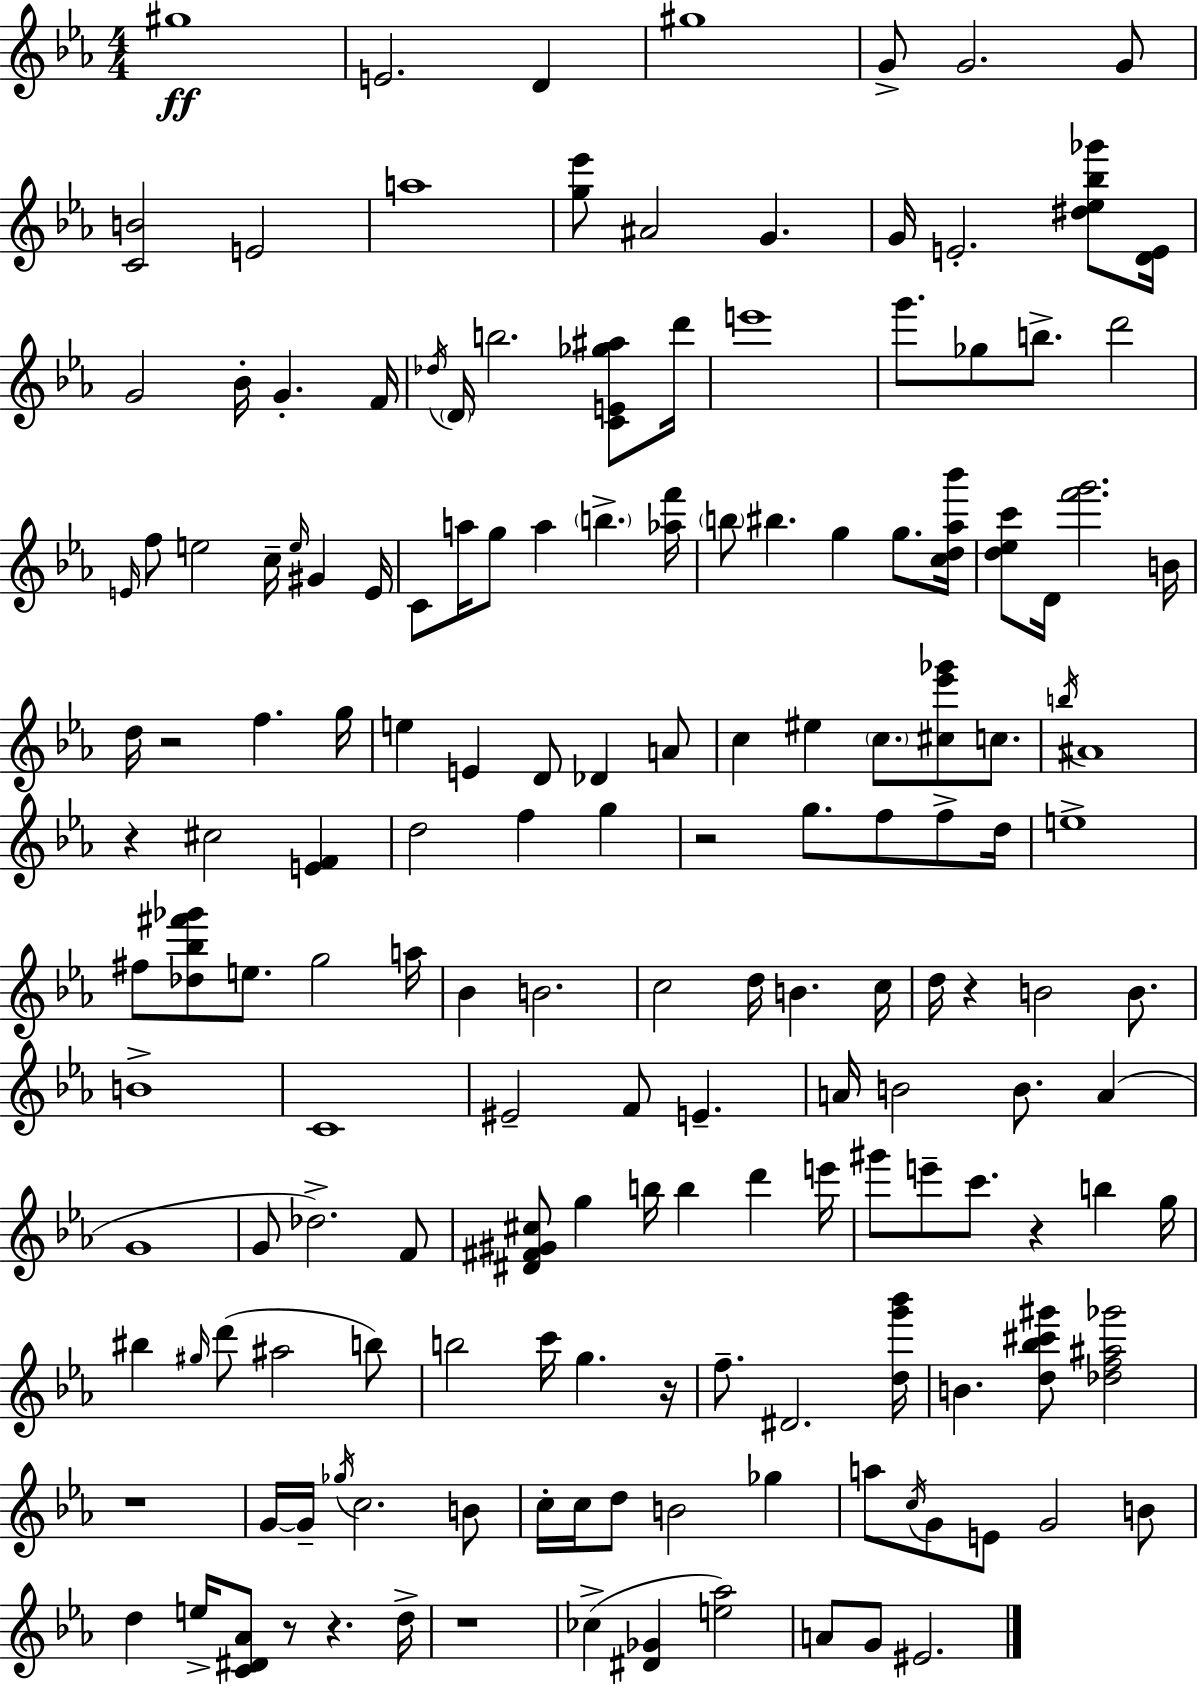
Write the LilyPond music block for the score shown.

{
  \clef treble
  \numericTimeSignature
  \time 4/4
  \key ees \major
  gis''1\ff | e'2. d'4 | gis''1 | g'8-> g'2. g'8 | \break <c' b'>2 e'2 | a''1 | <g'' ees'''>8 ais'2 g'4. | g'16 e'2.-. <dis'' ees'' bes'' ges'''>8 <d' e'>16 | \break g'2 bes'16-. g'4.-. f'16 | \acciaccatura { des''16 } \parenthesize d'16 b''2. <c' e' ges'' ais''>8 d'''16 | e'''1 | g'''8. ges''8 b''8.-> d'''2 | \break \grace { e'16 } f''8 e''2 c''16-- \grace { e''16 } gis'4 e'16 | c'8 a''16 g''8 a''4 \parenthesize b''4.-> <aes'' f'''>16 | \parenthesize b''8 bis''4. g''4 g''8. <c'' d'' aes'' bes'''>16 | <d'' ees'' c'''>8 d'16 <f''' g'''>2. b'16 | \break d''16 r2 f''4. g''16 | e''4 e'4 d'8 des'4 a'8 | c''4 eis''4 \parenthesize c''8. <cis'' ees''' ges'''>8 c''8. | \acciaccatura { b''16 } ais'1 | \break r4 cis''2 <e' f'>4 | d''2 f''4 g''4 | r2 g''8. f''8 f''8-> d''16 | e''1-> | \break fis''8 <des'' bes'' fis''' ges'''>8 e''8. g''2 a''16 | bes'4 b'2. | c''2 d''16 b'4. c''16 | d''16 r4 b'2 b'8. | \break b'1-> | c'1 | eis'2-- f'8 e'4.-- | a'16 b'2 b'8. a'4( | \break g'1 | g'8 des''2.->) f'8 | <dis' fis' gis' cis''>8 g''4 b''16 b''4 d'''4 e'''16 | gis'''8 e'''8-- c'''8. r4 b''4 g''16 | \break bis''4 \grace { gis''16 } d'''8( ais''2 b''8) | b''2 c'''16 g''4. r16 | f''8.-- dis'2. <d'' g''' bes'''>16 | b'4. <d'' bes'' cis''' gis'''>8 <des'' f'' ais'' ges'''>2 | \break r1 | g'16~ g'16-- \acciaccatura { ges''16 } c''2. b'8 | c''16-. c''16 d''8 b'2 ges''4 | a''8 \acciaccatura { c''16 } g'8 e'8 g'2 b'8 | \break d''4 e''16-> <c' dis' aes'>8 r8 r4. d''16-> | r1 | ces''4->( <dis' ges'>4 <e'' aes''>2) | a'8 g'8 eis'2. | \break \bar "|."
}